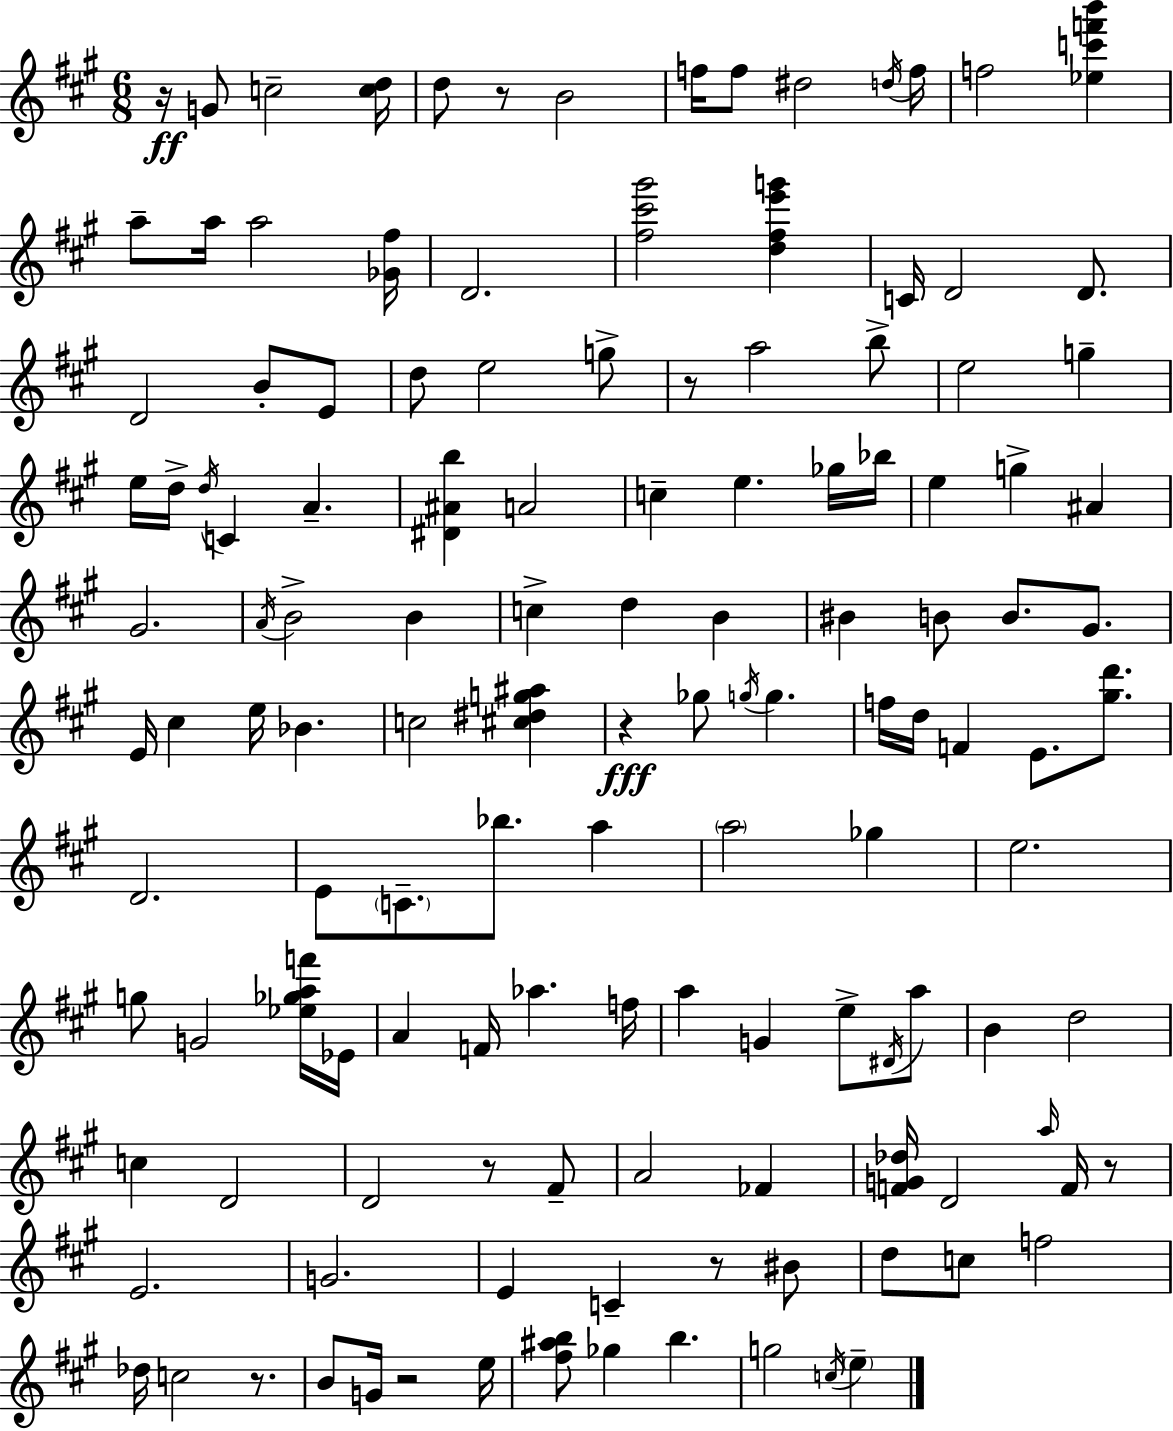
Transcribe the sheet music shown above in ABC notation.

X:1
T:
M:6/8
L:1/8
K:A
!ff!z/2 =G !tenuto!=c4 [=cd]/2 | d z B4 | =f/2 =f ^d4 {/=d/2} =f/2 | =f4 [_e=c'=f'b']2 |
!tenuto!a a/2 a4 [_Gf]/2 | D6 | [fc'g']4 [dfe'=g']2 | =C/2 D4 D3/2 |
D4 .B E | d e4 !accent!=g | z a4 !accent!b | e4 !tenuto!=g2 |
e/2 !accent!d/2 {/d/2} =C2 !tenuto!A3 | [^D^Ab]2 =A4 | !tenuto!=c2 e3 _g/2 _b/2 | e2 !accent!=g2 ^A2 |
G6 | {/A/2} !accent!B4 B2 | !accent!=c2 d2 B2 | ^B2 =B =B3/2 G3/2 |
E/2 c2 e/2 _B3 | =c4 [^c^d=g^a]2 | !fff!z2 _g {/=g/2} =g3 | =f/2 d/2 =F2 E3/2 [gd']3/2 |
D6 | E !tenuto!=C3/2 _b3/2 a2 | a4 _g2 | e6 |
=g =G4 [_e_ga=f']/2 _E/2 | A2 =F/2 _a3 =f/2 | a2 =G2 !accent!e {/^D/2} a | B2 d4 |
=c2 D4 | D4 z !tenuto!F | A4 _F2 | [=F=G_d]/2 =D4 {a/2} =F/2 z |
E6 | =G6 | E2 !tenuto!=C2 z ^B | d =c =f4 |
_d/2 =c4 z3/2 | B =G/2 z4 e/2 | [f^ab] _g2 b3 | =g4 {/=c/2} !tenuto!e2 |]